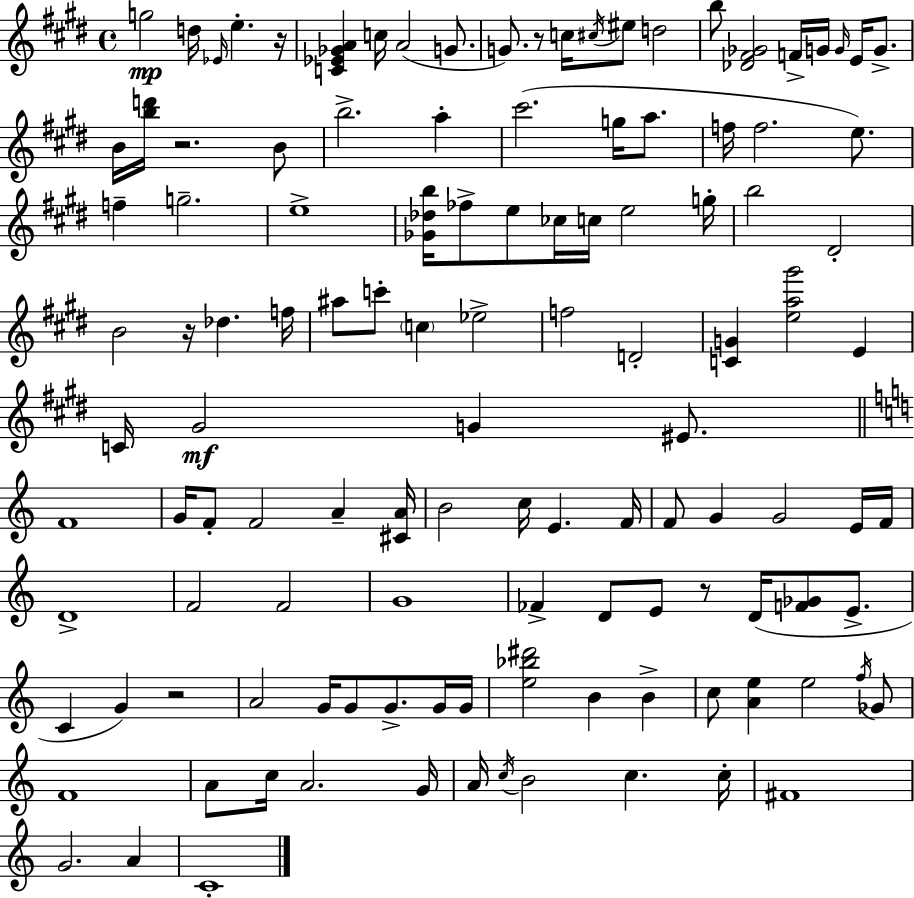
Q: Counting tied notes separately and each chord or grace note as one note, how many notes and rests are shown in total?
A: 120